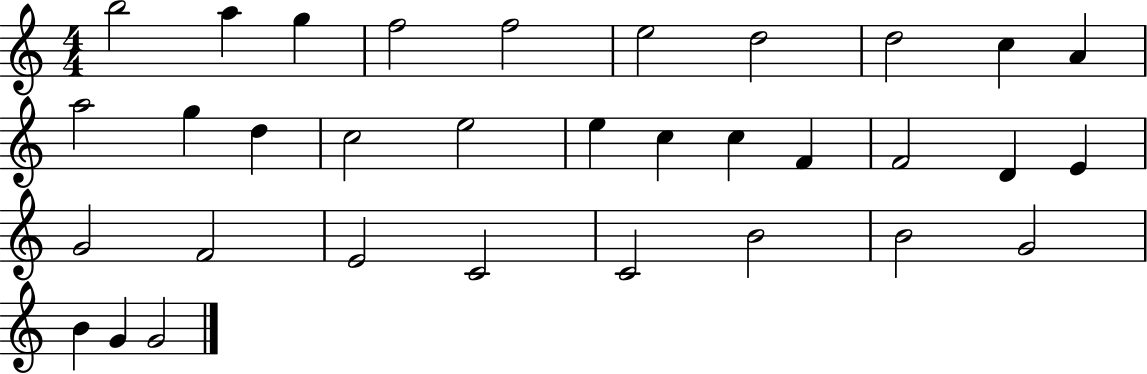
{
  \clef treble
  \numericTimeSignature
  \time 4/4
  \key c \major
  b''2 a''4 g''4 | f''2 f''2 | e''2 d''2 | d''2 c''4 a'4 | \break a''2 g''4 d''4 | c''2 e''2 | e''4 c''4 c''4 f'4 | f'2 d'4 e'4 | \break g'2 f'2 | e'2 c'2 | c'2 b'2 | b'2 g'2 | \break b'4 g'4 g'2 | \bar "|."
}